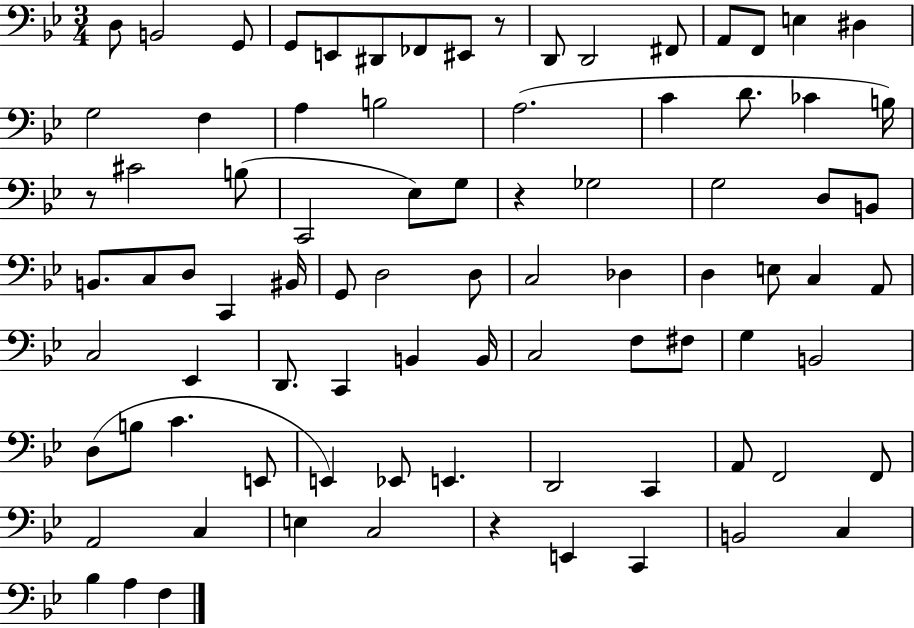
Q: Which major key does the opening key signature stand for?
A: Bb major